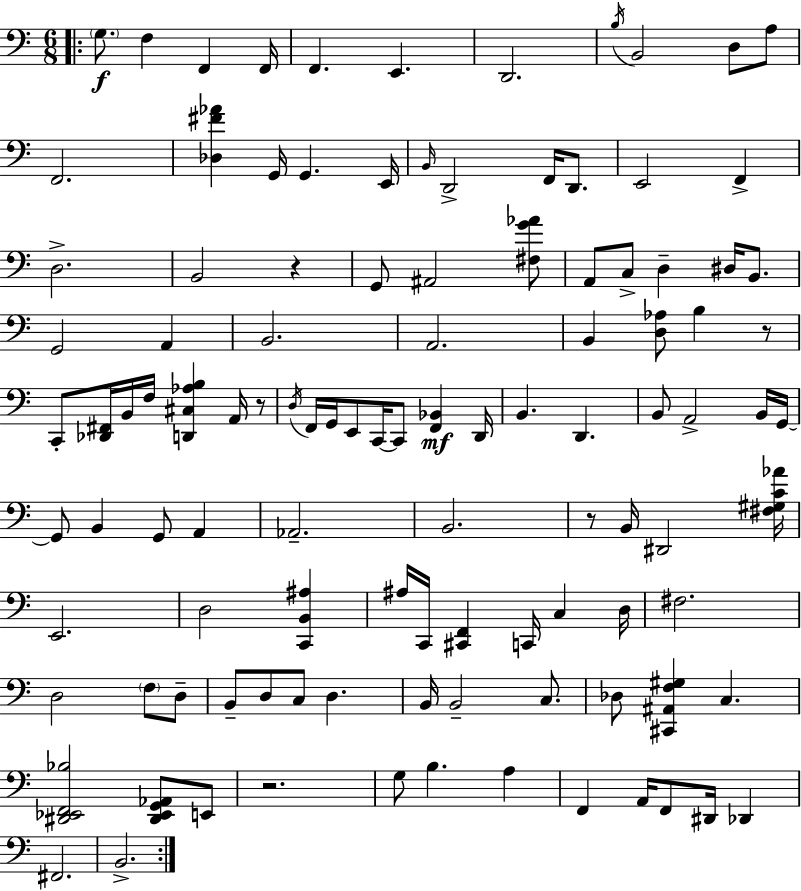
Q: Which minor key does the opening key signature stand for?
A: A minor